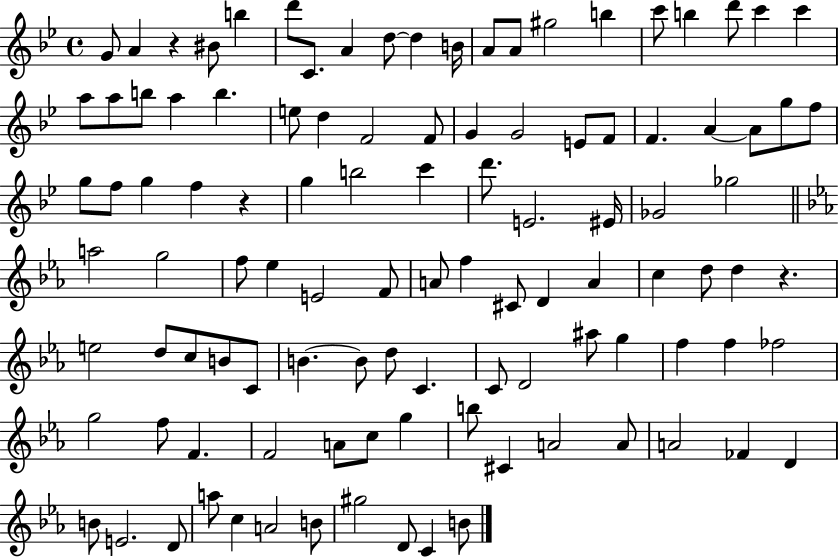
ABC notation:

X:1
T:
M:C
L:1/8
K:Bb
G A2 z2 ^B =b2 | d' C3/2 A2 d- d2 =B/2 | A A ^g4 =b2 | c' =b2 d' c'2 c'2 |
a a =b a2 =b3 | =e d2 F4 F | G2 G4 =E F | F3 A2- A g f |
g f g2 f2 z2 | g2 =b4 c'2 | d'3/2 =E6 ^E/2 | _G4 _g4 ||
K:Eb
=a4 g4 | f e2 =E4 F | =A f2 ^C D2 =A2 | c2 d d2 z3 |
=e4 d c =B C | =B3- =B d C3 | C D4 ^a g2 | f2 f2 _f4 |
g4 f F3 | F4 =A c g2 | =b ^C2 =A4 =A | =A4 _F2 D2 |
=B =E6 D | =a c2 =A4 =B | ^g4 D C2 =B |]